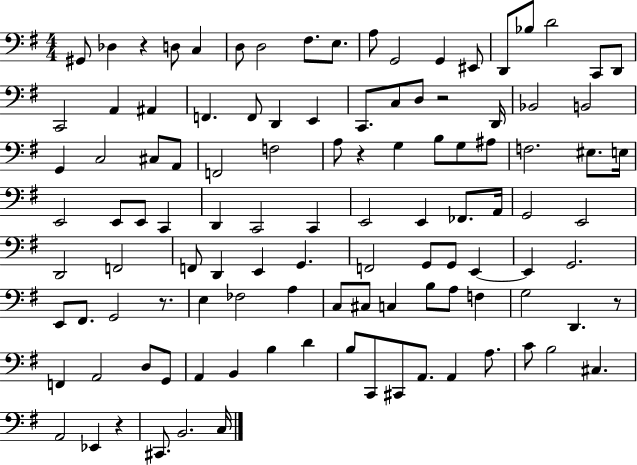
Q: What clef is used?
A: bass